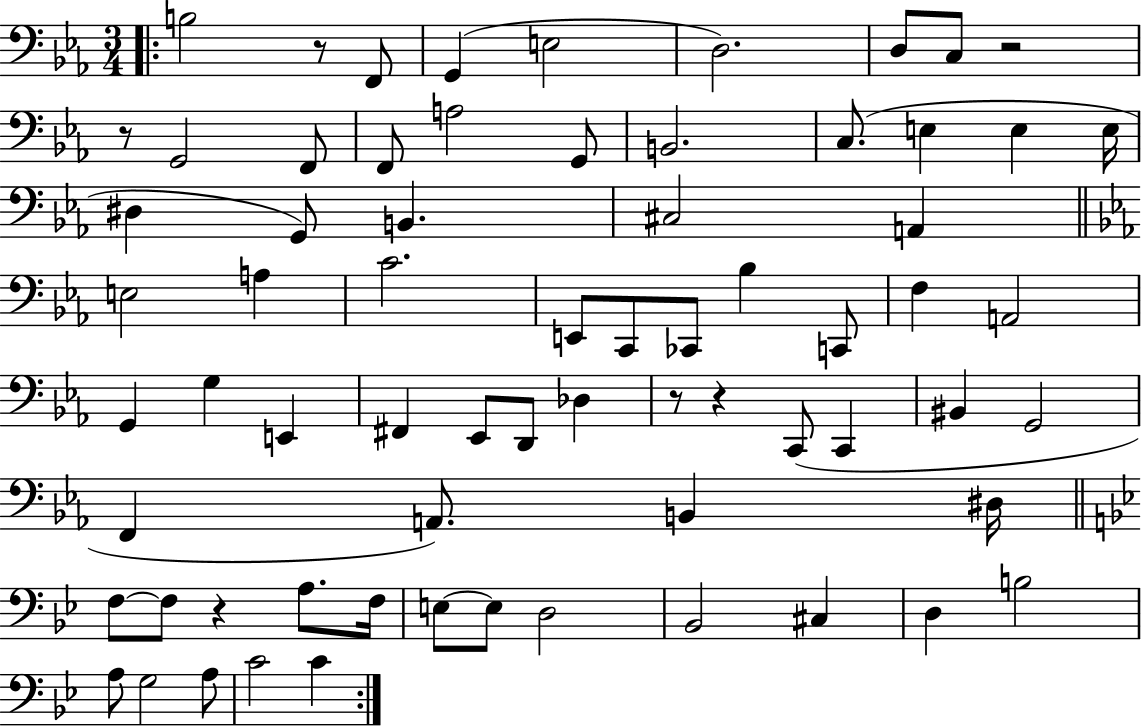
B3/h R/e F2/e G2/q E3/h D3/h. D3/e C3/e R/h R/e G2/h F2/e F2/e A3/h G2/e B2/h. C3/e. E3/q E3/q E3/s D#3/q G2/e B2/q. C#3/h A2/q E3/h A3/q C4/h. E2/e C2/e Cb2/e Bb3/q C2/e F3/q A2/h G2/q G3/q E2/q F#2/q Eb2/e D2/e Db3/q R/e R/q C2/e C2/q B#2/q G2/h F2/q A2/e. B2/q D#3/s F3/e F3/e R/q A3/e. F3/s E3/e E3/e D3/h Bb2/h C#3/q D3/q B3/h A3/e G3/h A3/e C4/h C4/q